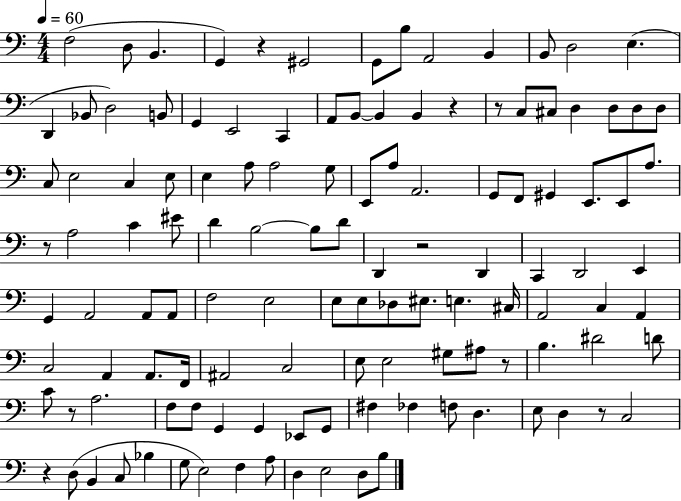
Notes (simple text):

F3/h D3/e B2/q. G2/q R/q G#2/h G2/e B3/e A2/h B2/q B2/e D3/h E3/q. D2/q Bb2/e D3/h B2/e G2/q E2/h C2/q A2/e B2/e B2/q B2/q R/q R/e C3/e C#3/e D3/q D3/e D3/e D3/e C3/e E3/h C3/q E3/e E3/q A3/e A3/h G3/e E2/e A3/e A2/h. G2/e F2/e G#2/q E2/e. E2/e A3/e. R/e A3/h C4/q E#4/e D4/q B3/h B3/e D4/e D2/q R/h D2/q C2/q D2/h E2/q G2/q A2/h A2/e A2/e F3/h E3/h E3/e E3/e Db3/e E#3/e. E3/q. C#3/s A2/h C3/q A2/q C3/h A2/q A2/e. F2/s A#2/h C3/h E3/e E3/h G#3/e A#3/e R/e B3/q. D#4/h D4/e C4/e R/e A3/h. F3/e F3/e G2/q G2/q Eb2/e G2/e F#3/q Fb3/q F3/e D3/q. E3/e D3/q R/e C3/h R/q D3/e B2/q C3/e Bb3/q G3/e E3/h F3/q A3/e D3/q E3/h D3/e B3/e